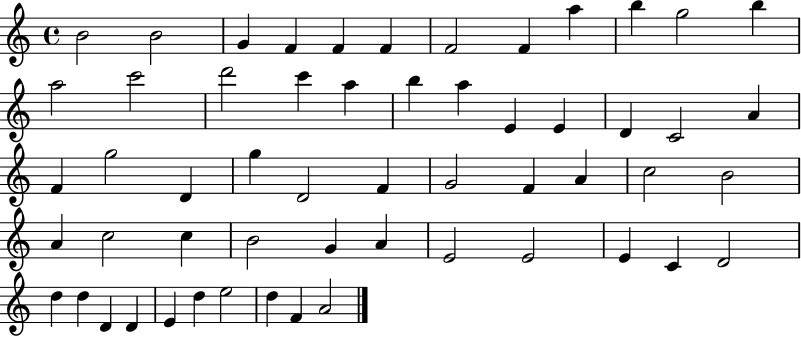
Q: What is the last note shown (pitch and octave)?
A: A4